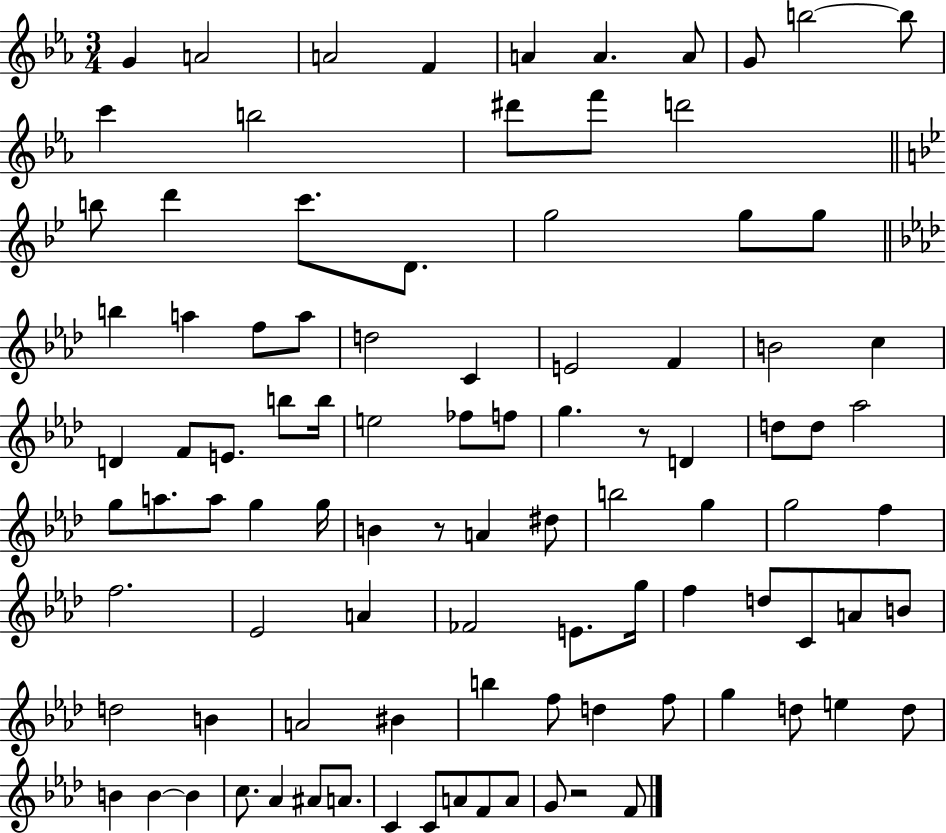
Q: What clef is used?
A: treble